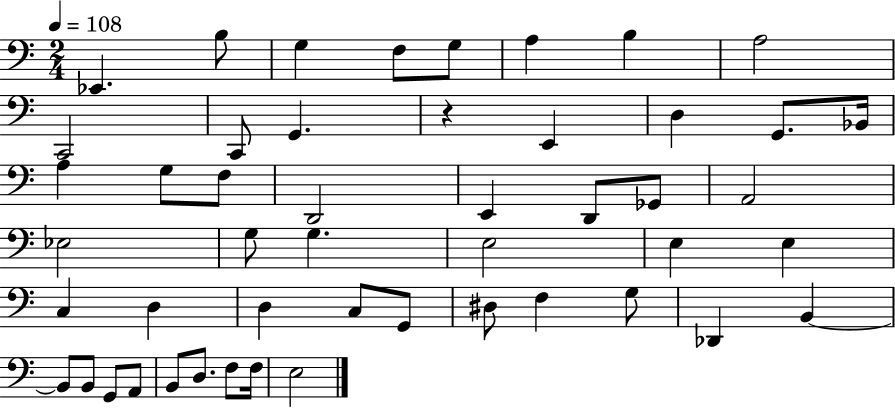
Eb2/q. B3/e G3/q F3/e G3/e A3/q B3/q A3/h C2/h C2/e G2/q. R/q E2/q D3/q G2/e. Bb2/s A3/q G3/e F3/e D2/h E2/q D2/e Gb2/e A2/h Eb3/h G3/e G3/q. E3/h E3/q E3/q C3/q D3/q D3/q C3/e G2/e D#3/e F3/q G3/e Db2/q B2/q B2/e B2/e G2/e A2/e B2/e D3/e. F3/e F3/s E3/h